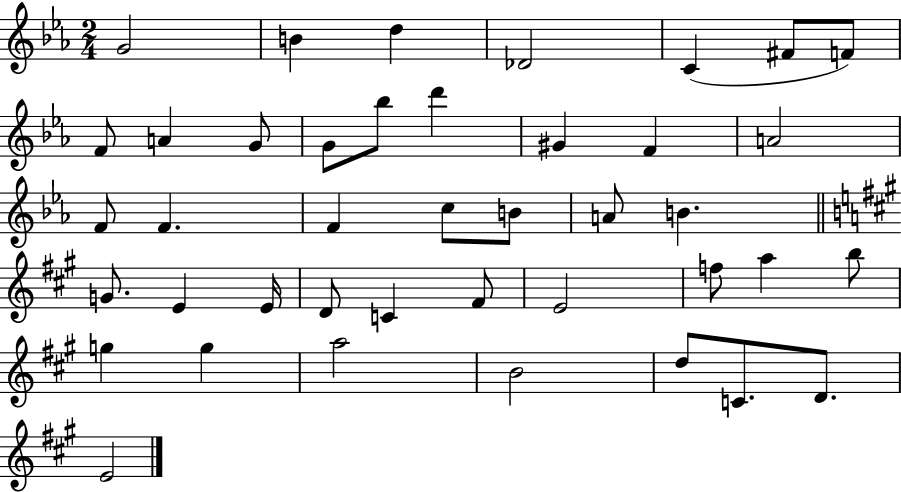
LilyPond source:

{
  \clef treble
  \numericTimeSignature
  \time 2/4
  \key ees \major
  g'2 | b'4 d''4 | des'2 | c'4( fis'8 f'8) | \break f'8 a'4 g'8 | g'8 bes''8 d'''4 | gis'4 f'4 | a'2 | \break f'8 f'4. | f'4 c''8 b'8 | a'8 b'4. | \bar "||" \break \key a \major g'8. e'4 e'16 | d'8 c'4 fis'8 | e'2 | f''8 a''4 b''8 | \break g''4 g''4 | a''2 | b'2 | d''8 c'8. d'8. | \break e'2 | \bar "|."
}